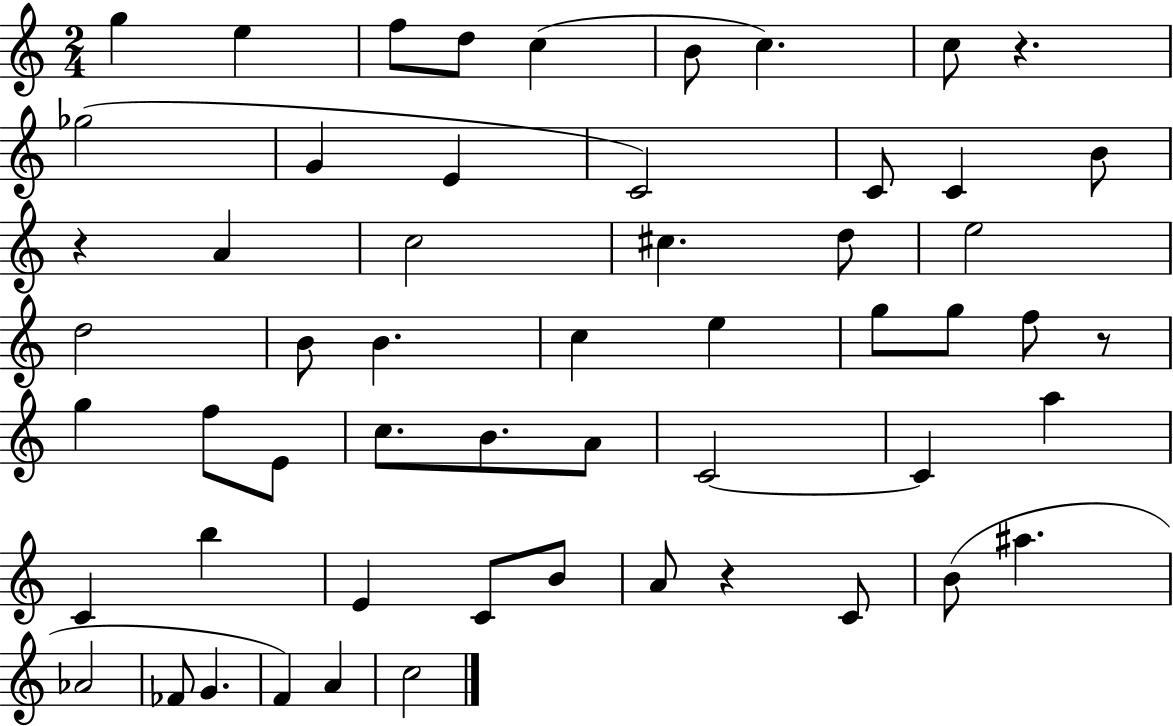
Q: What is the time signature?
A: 2/4